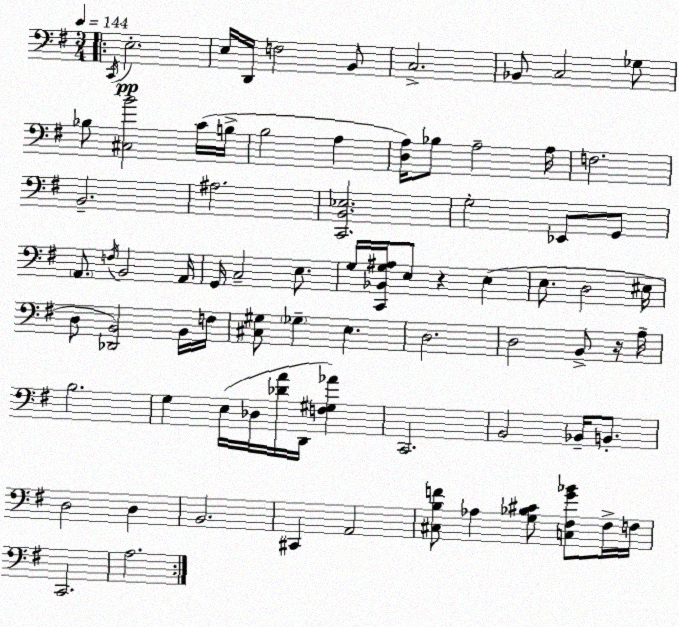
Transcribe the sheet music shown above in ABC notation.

X:1
T:
M:3/4
L:1/8
Q:1/4=144
K:G clef=bass
|: {/C,,/2} !pp!.E,6 | E,/2 D,,/2 =F,4 B,, | !accent!C,6 | _B,, C,4 _G, |
_B, [^C,=B]4 (=C/2 !accent!=B,/2 | B,4 A,2 | [D,A,]/2) _B, !tenuto!A,4 A,/2 | =F,6 |
!tenuto!B,,6 | ^A,6 | [C,,B,,_E,]6 | .G,4 _E,, G,, |
A,,3/2 {/=F,/2} B,,4 A,,/2 | G,,/2 !tenuto!C,4 E,3/2 | G,/2 [C,,_B,,G,^A,]/2 E, z2 (E,2 | E,3/2 D,4 ^E,/2 |
D, [_D,,B,,]4) B,,/2 =F,/2 | [^C,^G,] !tenuto!_G,2 E,3 | D,6 | D,4 !accent!B,, z/2 !tenuto!A,/2 |
B,6 | G,2 (E,/2 _D,/2 [_DA]/2 =D,,/2 [=F,^G,_A]2) | C,,6 | B,,4 !tenuto!_B,,/2 .=B,,3/2 |
D,4 D,2 | B,,6 | ^C,,2 A,,4 | [^C,B,=F] _A,2 [G,_B,^C] [=C,^F,G_B] !accent!^F,/2 =F,/2 |
C,,6 | A,6 :|